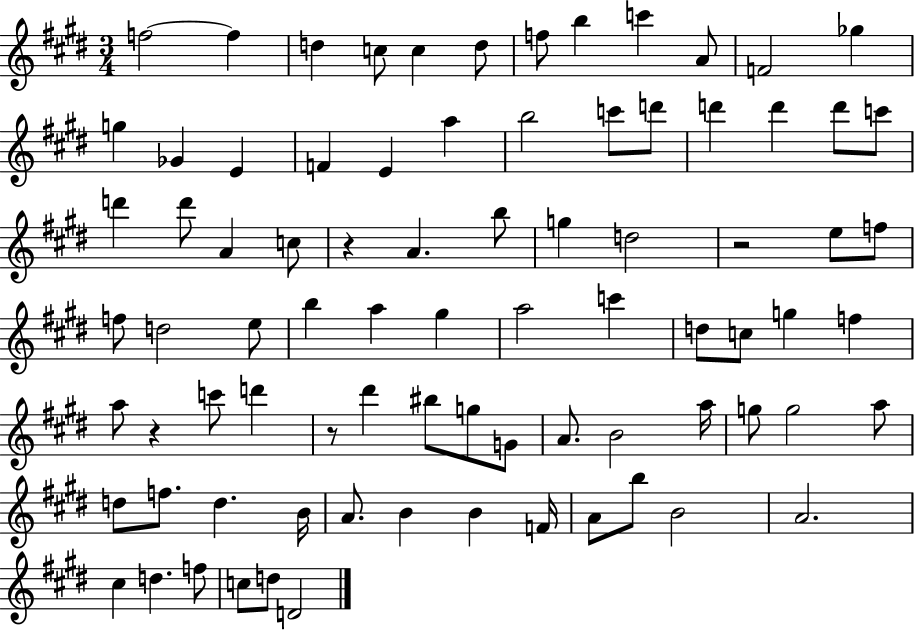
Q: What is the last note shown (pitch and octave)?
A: D4